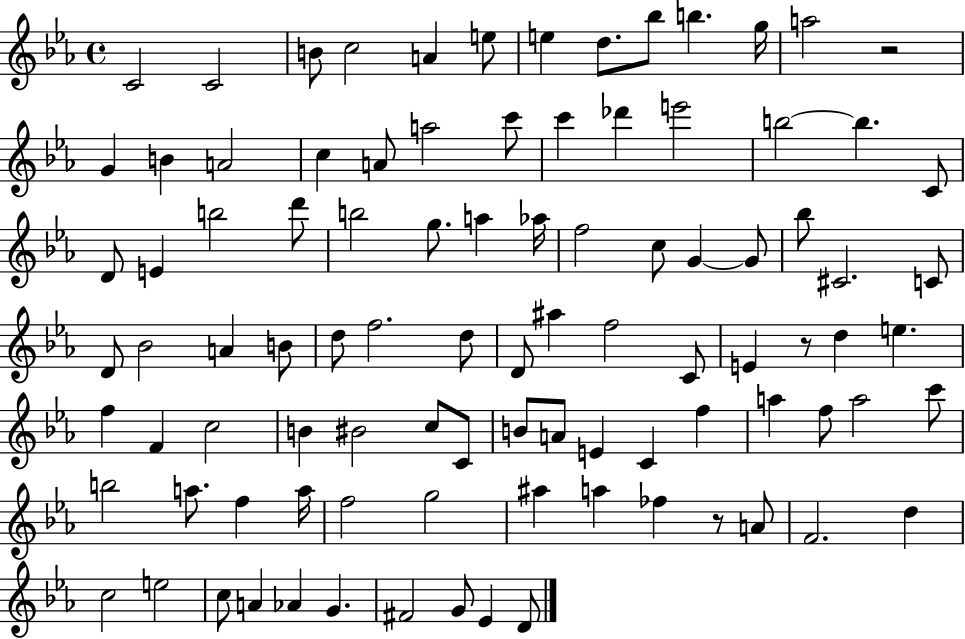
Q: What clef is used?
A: treble